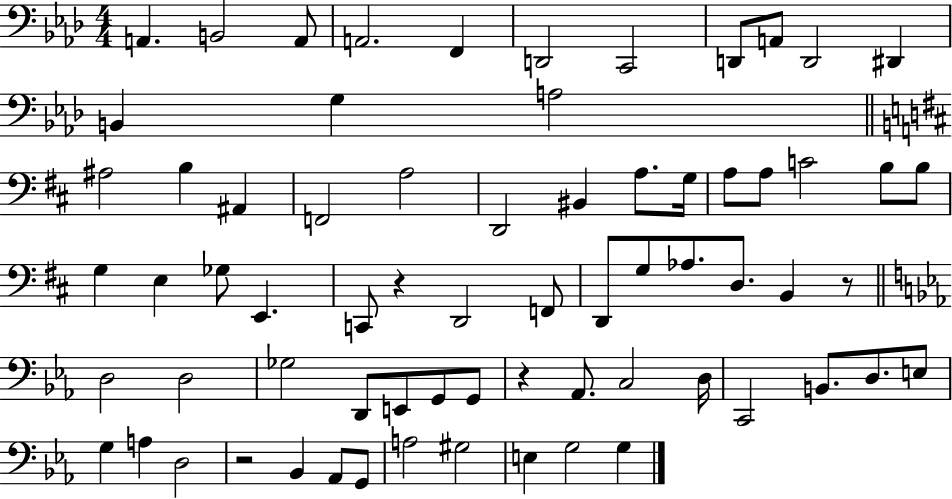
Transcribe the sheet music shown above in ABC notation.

X:1
T:
M:4/4
L:1/8
K:Ab clef=bass
=A,,3 =B,,4 =A,, | =A,,6 F,,2 | =D,,4 C,,4 | =D,, =A,, =D,,4 ^D,,2 |
=B,,2 G,2 =A,4 ||
K:D clef=bass
^A,4 B,2 ^A,,2 | =F,,4 A,4 | D,,4 ^B,,2 A,3/2 G,/2 | A, A, =C4 B, B, |
G,2 E,2 _G, E,,3 | =C,, z2 D,,4 =F,, | D,, G, _A,3/2 D,3/2 B,,2 z ||
K:Eb clef=bass
D,4 D,4 | _G,4 D,, =E,, =G,, =G,, | z2 A,,3/2 C,4 D,/2 | C,,4 =B,,3/2 D,3/2 =E, |
G,2 =A,2 D,4 | z4 B,,2 A,, G,, | =A,4 ^G,4 | =E,2 G,4 G,2 |]